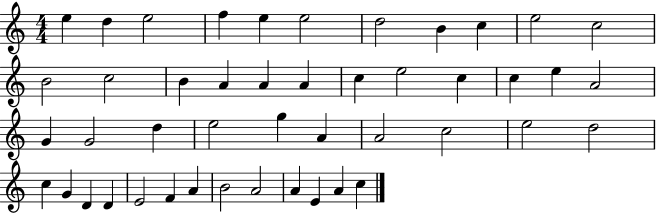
X:1
T:
M:4/4
L:1/8
K:C
e2 d2 e4 | f2 e2 e4 | d4 B2 c2 | e4 c4 |
B4 c4 | B2 A2 A2 A2 | c2 e4 c2 | c2 e2 A4 |
G2 G4 d2 | e4 g2 A2 | A4 c4 | e4 d4 |
c2 G2 D2 D2 | E4 F2 A2 | B4 A4 | A2 E2 A2 c2 |]